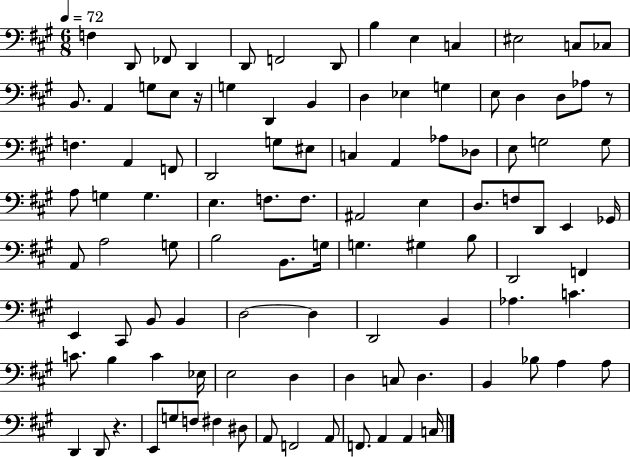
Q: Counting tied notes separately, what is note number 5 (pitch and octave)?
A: D2